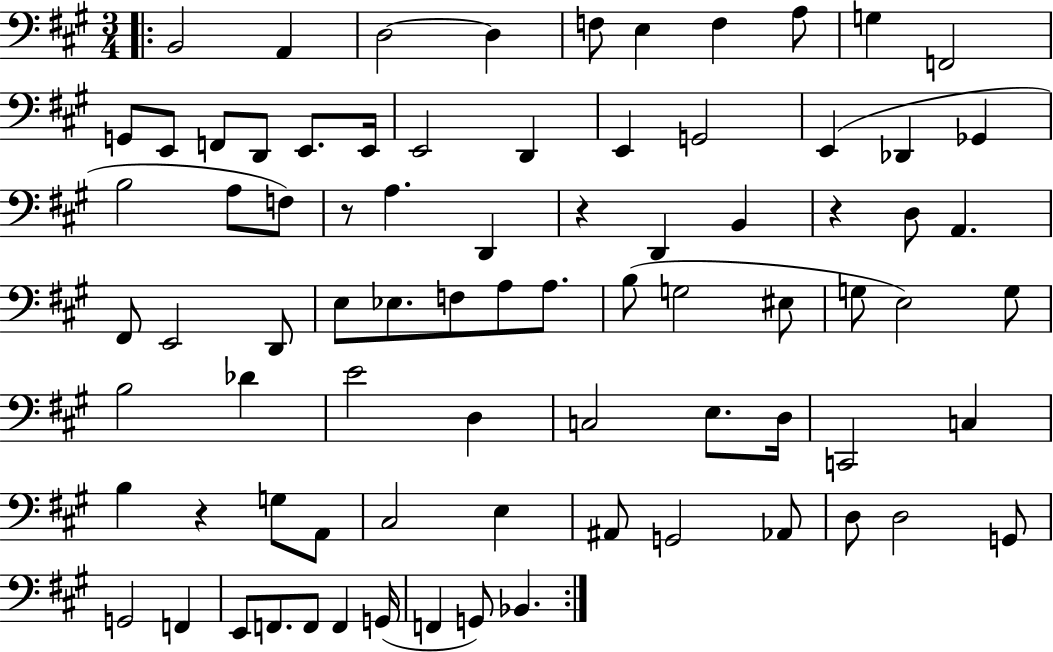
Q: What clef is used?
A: bass